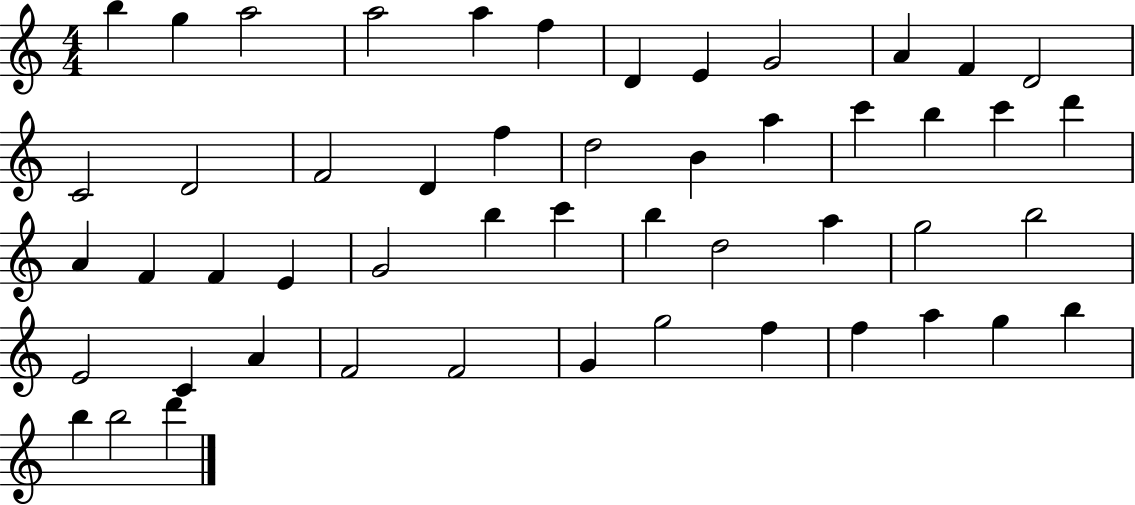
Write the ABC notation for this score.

X:1
T:
M:4/4
L:1/8
K:C
b2 g2 a4 | a4 a2 f2 | D2 E2 G4 | A2 F2 D4 |
C4 D4 | F4 D2 f2 | d4 B2 a2 | c'2 b2 c'2 d'2 |
A2 F2 F2 E2 | G4 b2 c'2 | b2 d4 a2 | g4 b4 |
E4 C2 A2 | F4 F4 | G2 g4 f2 | f2 a2 g2 b2 |
b2 b4 d'2 |]